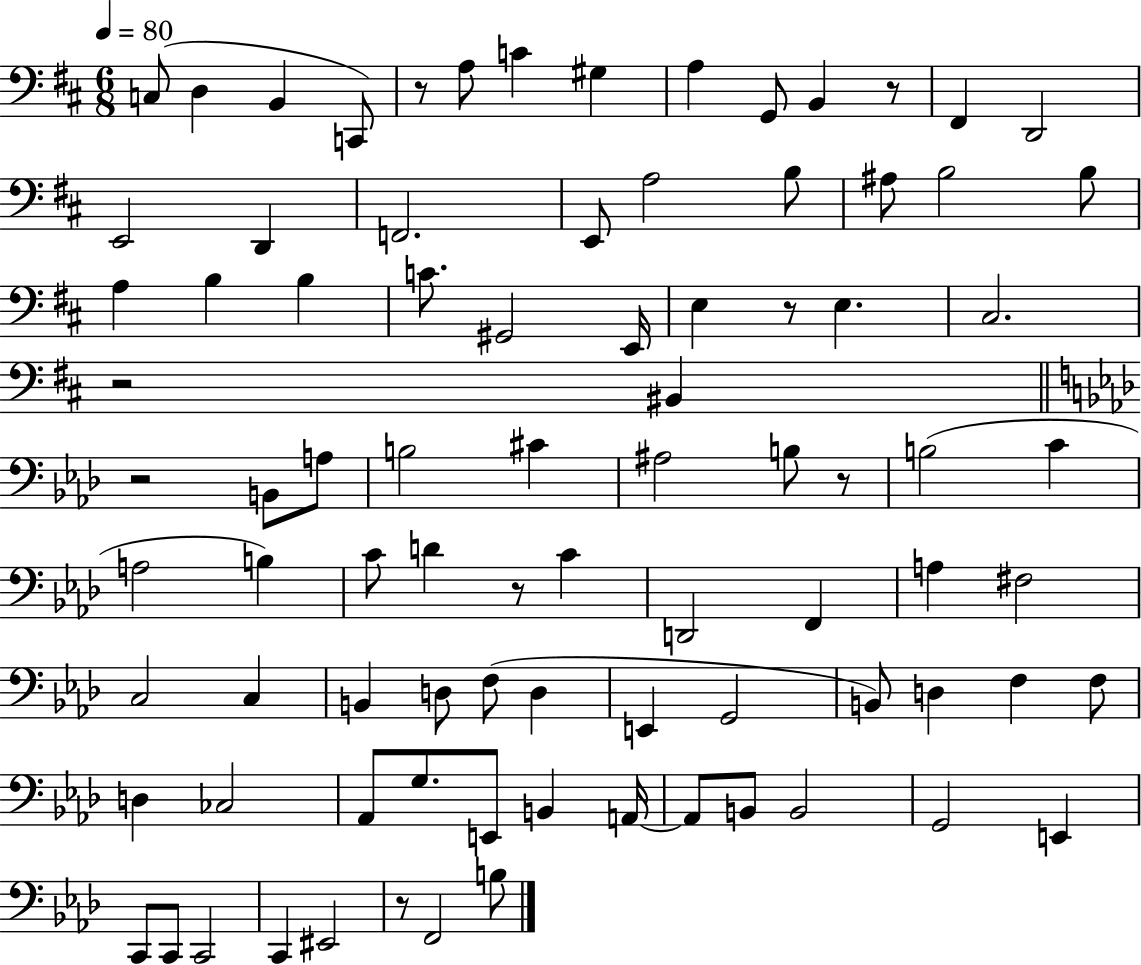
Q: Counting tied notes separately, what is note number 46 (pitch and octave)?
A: F2